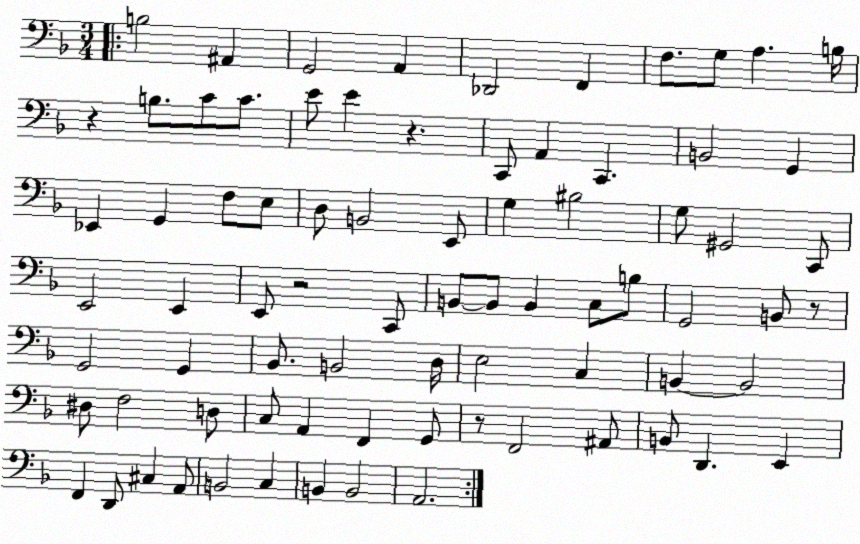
X:1
T:
M:3/4
L:1/8
K:F clef=bass
|: =B,4 ^A,,2 | G,,4 A,,2 | _D,,4 F,,2 | F,3/2 G, A,3 =B,/2 |
z2 =B,3/2 C C3/2 | E E2 z3 | C,, A,,2 C,,3 | =B,,4 G,,2 |
_E,,2 G,,2 F, =E, | D, =B,,4 E,, | G,2 ^B,4 | G, ^G,,4 C,, |
E,,4 E,,2 | E,, z4 C,, | =B,,- =B,, =B,,2 C, =B, | G,,4 =B,, z |
G,,4 G,,2 | B,,3/2 =B,,4 D,/2 | E,4 C,2 | =B,,2- =B,,4 |
^D, F,4 =D, | C, A,,2 F,,2 G,, | z F,,4 ^A,, | =B,, D,,3 E,,2 |
F,,2 D,, ^C,2 A,, | =B,,4 C,2 | =B,,2 =B,,4 | A,,6 :|